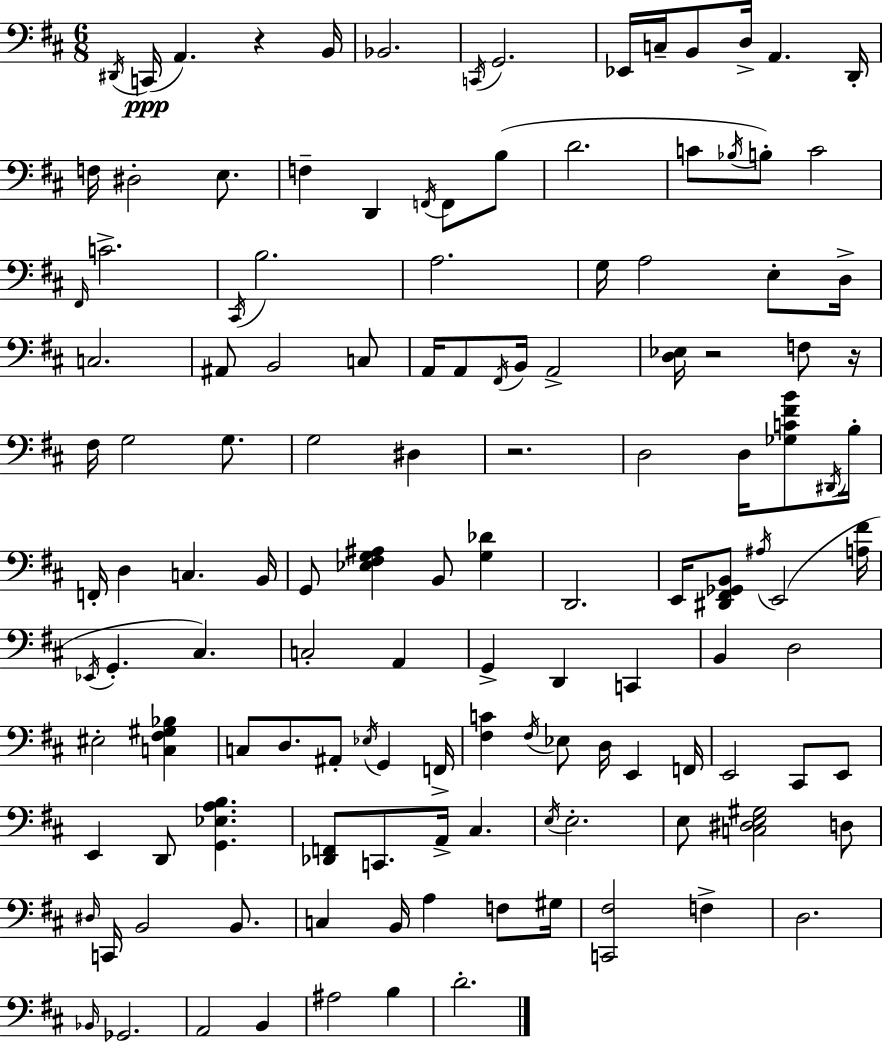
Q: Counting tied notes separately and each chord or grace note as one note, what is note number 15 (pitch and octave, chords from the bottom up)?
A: D#3